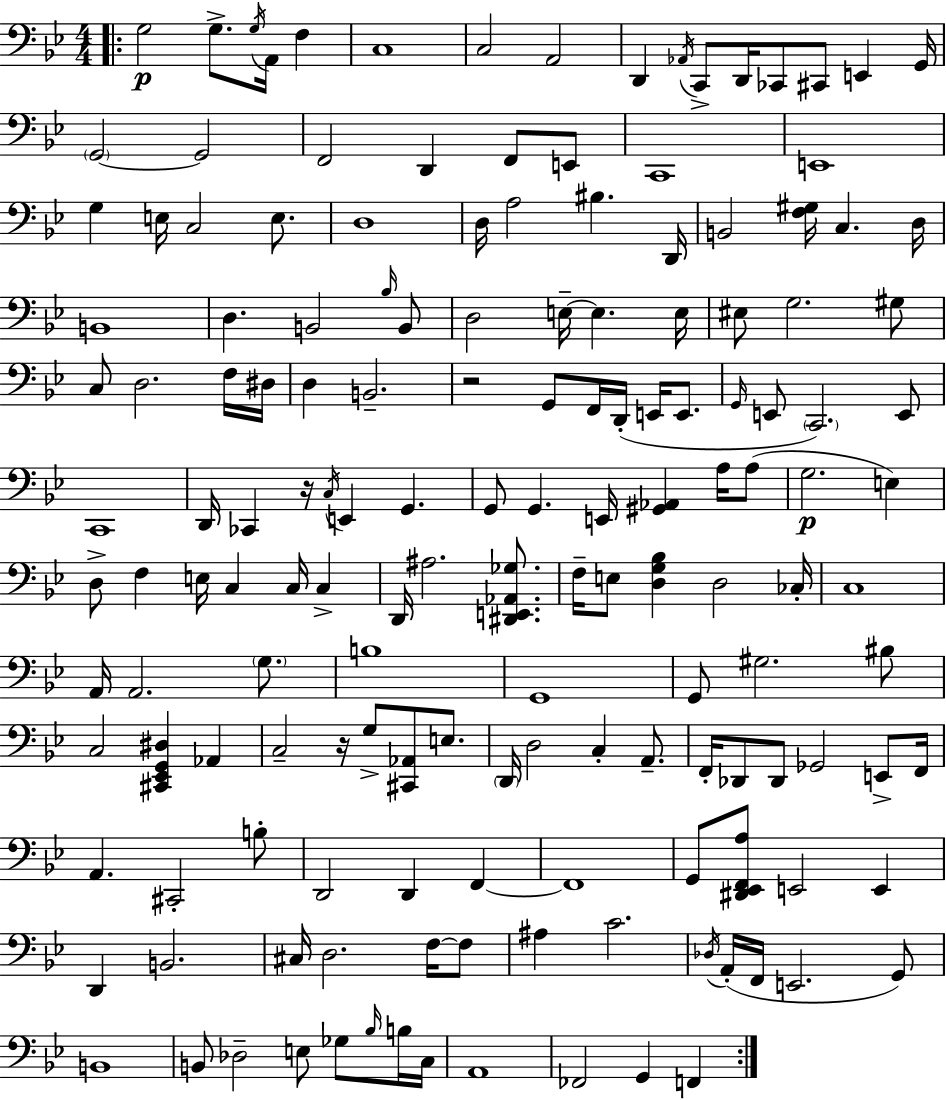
X:1
T:
M:4/4
L:1/8
K:Bb clef=bass
|: !p!G,4 !accent!G,3/2 {/G,/2} A,,/2 F,2 | C,8 | C,4 A,,4 | D,,2 {/_A,,/2} !accent!C,, D,,/2 _C,, ^C,, =E,,2 G,,/2 |
G,,4- G,,4 | F,,4 D,,2 F,, =E,, | C,,8 | =E,,8 |
G,2 =E,/2 C,4 =E,3/2 | D,8 | D,/2 A,4 ^B,3 D,,/2 | =B,,4 [F,^G,]/2 C,3 D,/2 |
=B,,8 | D,3 =B,,4 {_B,/2} =B,, | D,4 !tenuto!=E,/2- =E,3 =E,/2 | ^E, G,6 ^G, |
C, D,6 F,/2 ^D,/2 | D,2 !tenuto!=B,,6 | z4 G,, F,,/2 (.D,,/2 =E,,/2 =E,,3/2 | {G,,/2} =E,, C,,6) =E,, |
C,,8 | D,,/2 _C,,2 z/2 {/=C,/2} =E,,2 G,,3 | G,, G,,3 =E,,/2 [^G,,_A,,]2 =A,/2 (=A, | !p!G,6 =E,2) |
!accent!D, F,2 =E,/2 C,2 C,/2 !accent!C,2 | D,,/2 ^A,6 [^D,,=E,,_A,,_G,]3/2 | !tenuto!F,/2 =E, [D,G,B,]2 D,4 ._C,/2 | C,8 |
A,,/2 A,,6 G,3/2 | =B,8 | G,,8 | G,, ^G,6 ^B, |
C,4 [^C,,E,,G,,^D,]2 _A,,2 | !tenuto!C,4 z/2 !accent!G, [^C,,_A,,] =E,3/2 | D,,/2 D,4 .C,2 !tenuto!A,,3/2 | .F,,/2 _D,, _D,, _G,,4 !accent!=E,, F,,/2 |
A,,3 .^C,,4 .=B, | D,,4 D,,2 F,,2- | F,,8 | G,, [^D,,E,,F,,A,] =E,,4 =E,,2 |
D,,2 =B,,6 | ^C,/2 D,6 F,/2- F, | ^A,2 C6 | {/_D,/2} (.A,,/2 F,,/2 =E,,6 G,,) |
=B,,8 | =B,, !tenuto!_D,4 =E, _G, {_B,/2} =B,/2 C,/2 | A,,8 | _F,,4 G,,2 =F,,2 :|